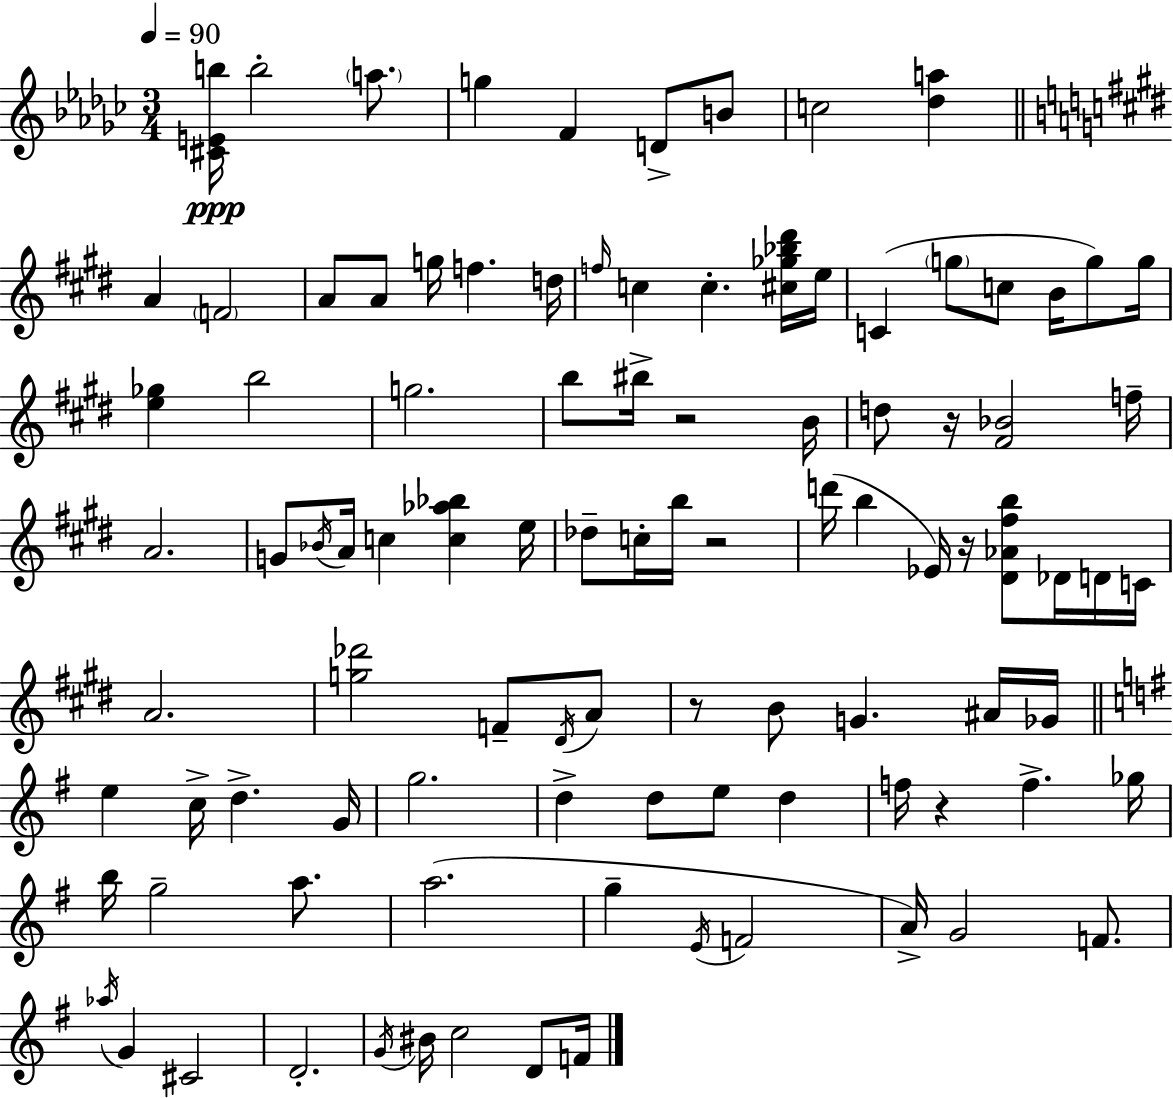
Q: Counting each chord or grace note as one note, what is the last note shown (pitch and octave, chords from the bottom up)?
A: F4